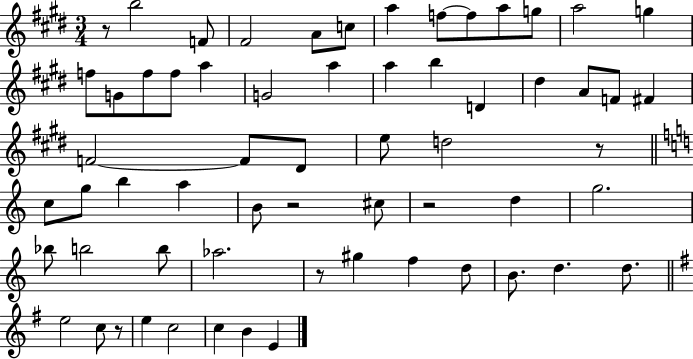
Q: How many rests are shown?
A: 6